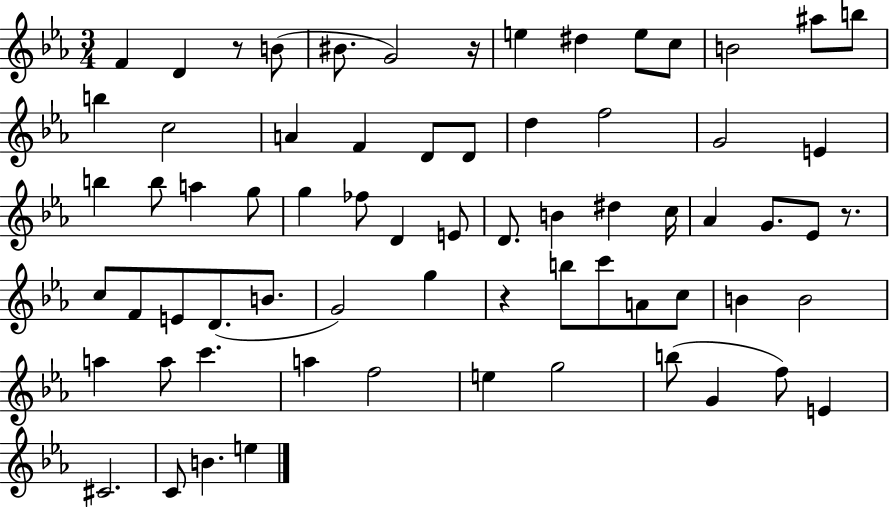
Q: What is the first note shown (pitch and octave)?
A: F4